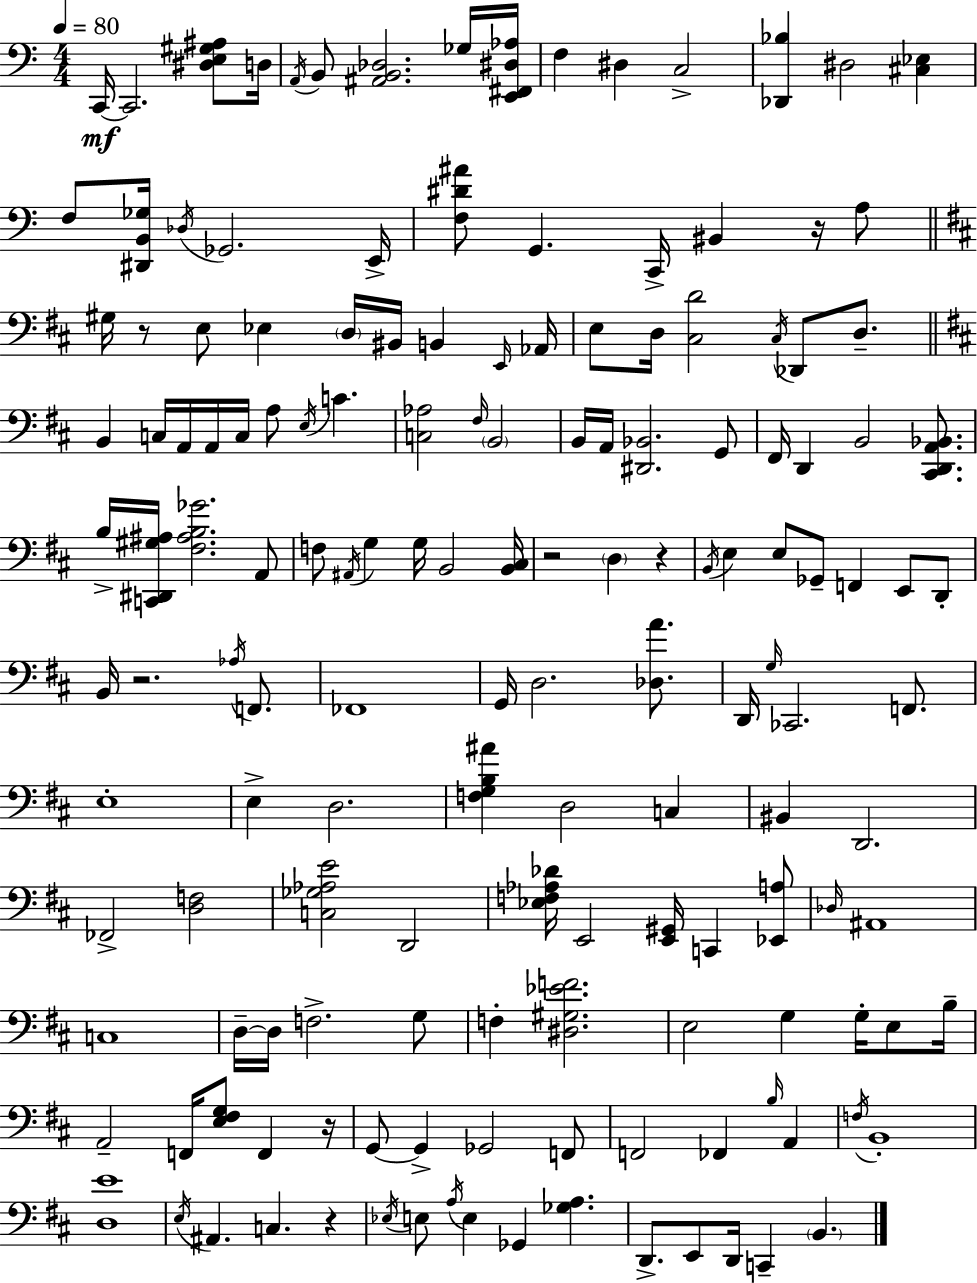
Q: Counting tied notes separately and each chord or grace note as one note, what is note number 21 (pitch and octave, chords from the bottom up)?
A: [F3,D#4,A#4]